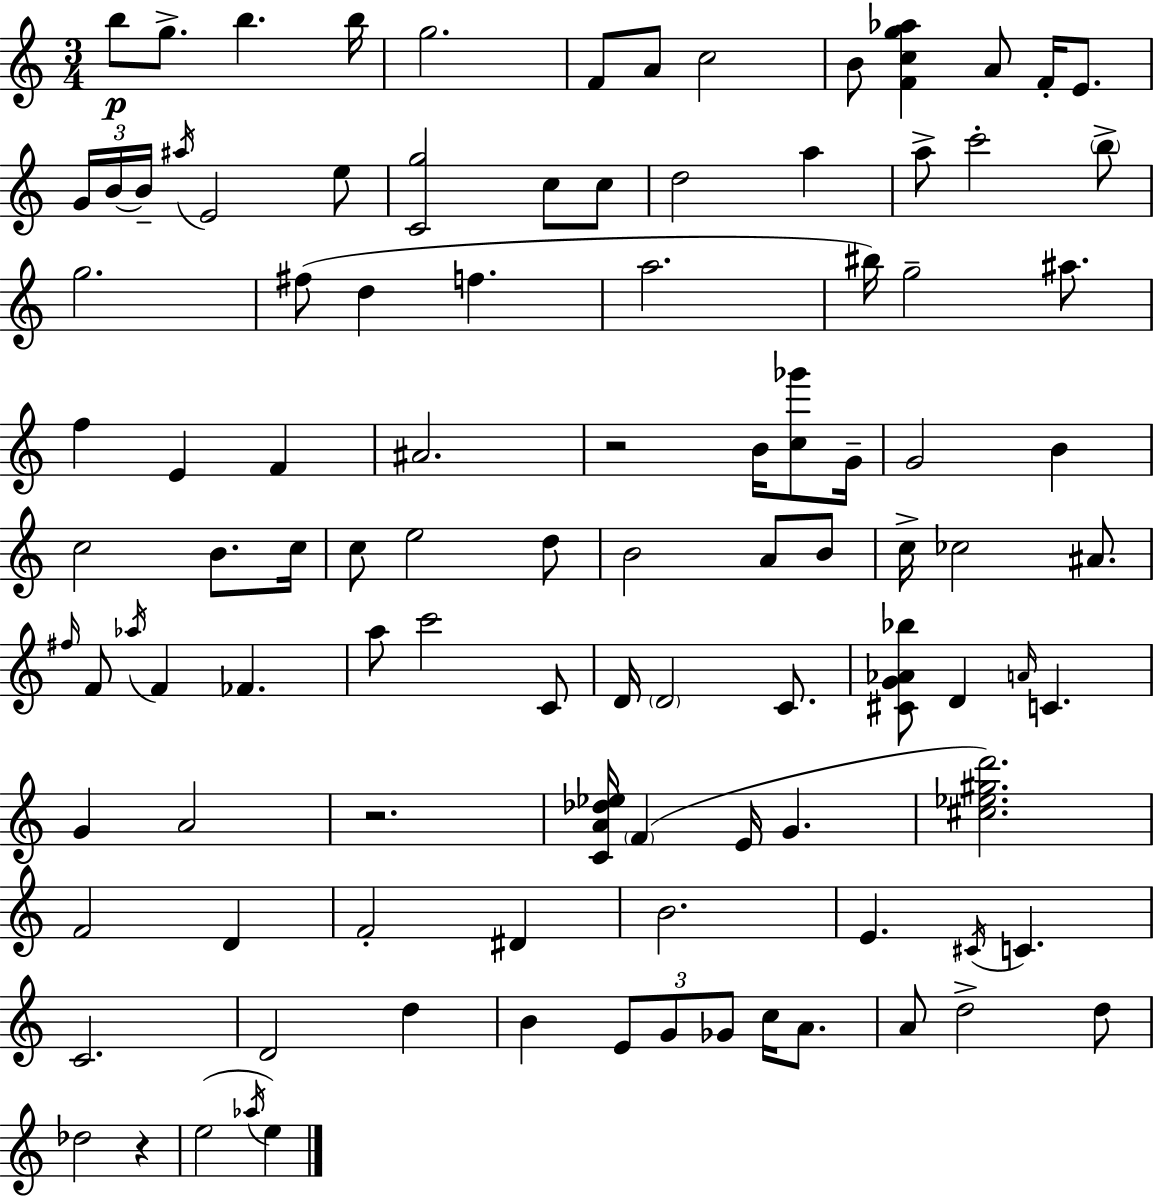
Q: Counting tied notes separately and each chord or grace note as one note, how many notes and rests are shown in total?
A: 105